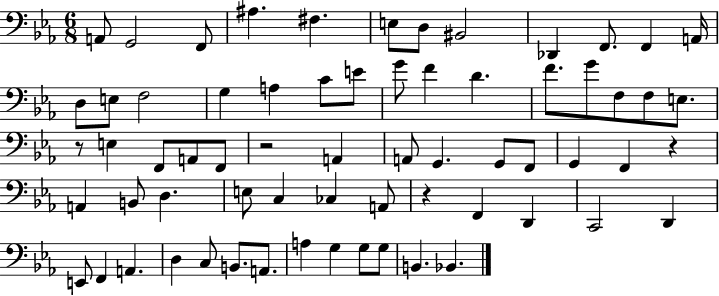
A2/e G2/h F2/e A#3/q. F#3/q. E3/e D3/e B#2/h Db2/q F2/e. F2/q A2/s D3/e E3/e F3/h G3/q A3/q C4/e E4/e G4/e F4/q D4/q. F4/e. G4/e F3/e F3/e E3/e. R/e E3/q F2/e A2/e F2/e R/h A2/q A2/e G2/q. G2/e F2/e G2/q F2/q R/q A2/q B2/e D3/q. E3/e C3/q Cb3/q A2/e R/q F2/q D2/q C2/h D2/q E2/e F2/q A2/q. D3/q C3/e B2/e. A2/e. A3/q G3/q G3/e G3/e B2/q. Bb2/q.